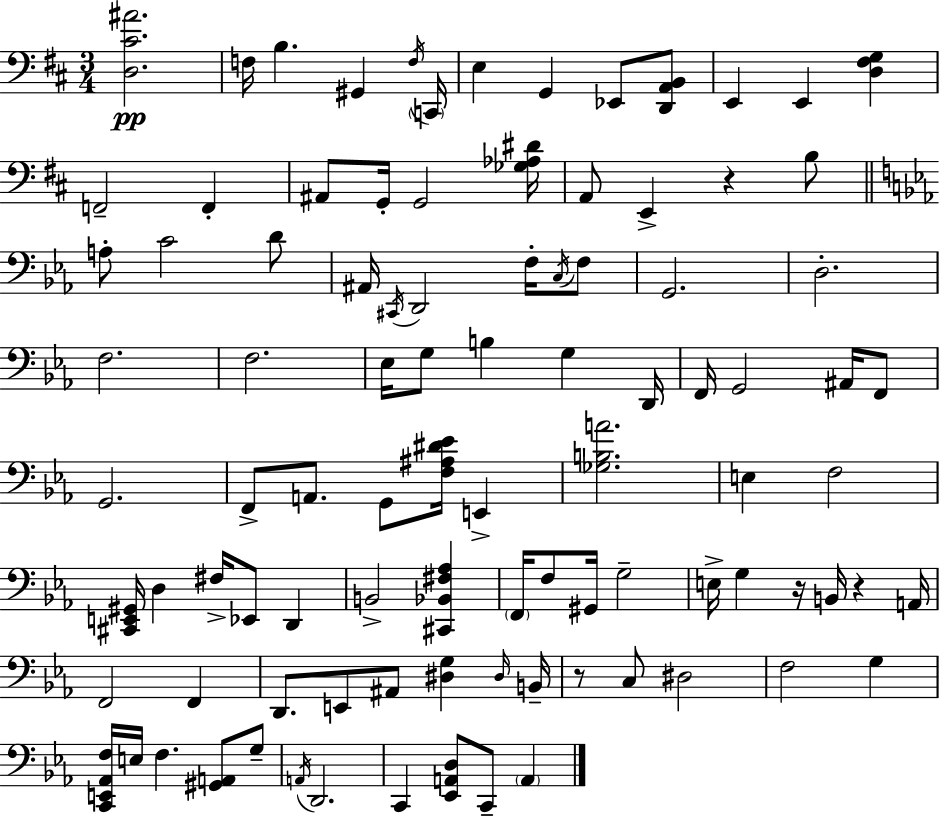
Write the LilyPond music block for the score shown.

{
  \clef bass
  \numericTimeSignature
  \time 3/4
  \key d \major
  <d cis' ais'>2.\pp | f16 b4. gis,4 \acciaccatura { f16 } \parenthesize c,16 | e4 g,4 ees,8 <d, a, b,>8 | e,4 e,4 <d fis g>4 | \break f,2-- f,4-. | ais,8 g,16-. g,2 <ges aes dis'>16 | a,8 e,4-> r4 b8 | \bar "||" \break \key ees \major a8-. c'2 d'8 | ais,16 \acciaccatura { cis,16 } d,2 f16-. \acciaccatura { c16 } f8 | g,2. | d2.-. | \break f2. | f2. | ees16 g8 b4 g4 d,16 | f,16 g,2 ais,16 f,8 | \break g,2. | f,8-> a,8. g,8 <f ais dis' ees'>16 e,4-> | <ges b a'>2. | e4 f2 | \break <cis, e, gis,>16 d4 fis16-> ees,8 d,4 | b,2-> <cis, bes, fis aes>4 | \parenthesize f,16 f8 gis,16 g2-- | e16-> g4 r16 b,16 r4 a,16 | \break f,2 f,4 | d,8. e,8 ais,8 <dis g>4 \grace { dis16 } b,16-- | r8 c8 dis2 | f2 g4 | \break <c, e, aes, f>16 e16 f4. <gis, a,>8 g8-- | \acciaccatura { a,16 } d,2. | c,4 <ees, a, d>8 c,8-- \parenthesize a,4 | \bar "|."
}